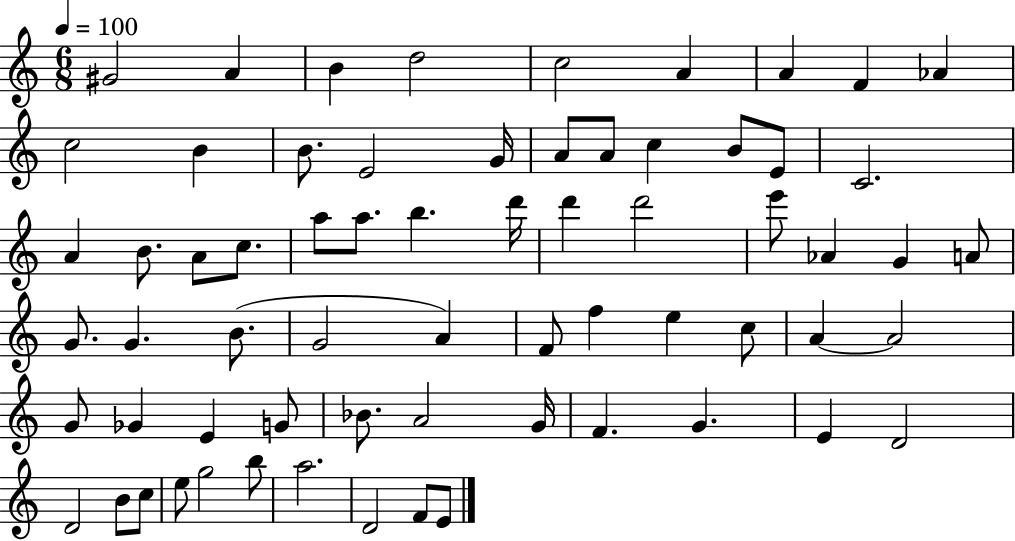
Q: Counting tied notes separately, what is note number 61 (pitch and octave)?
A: G5